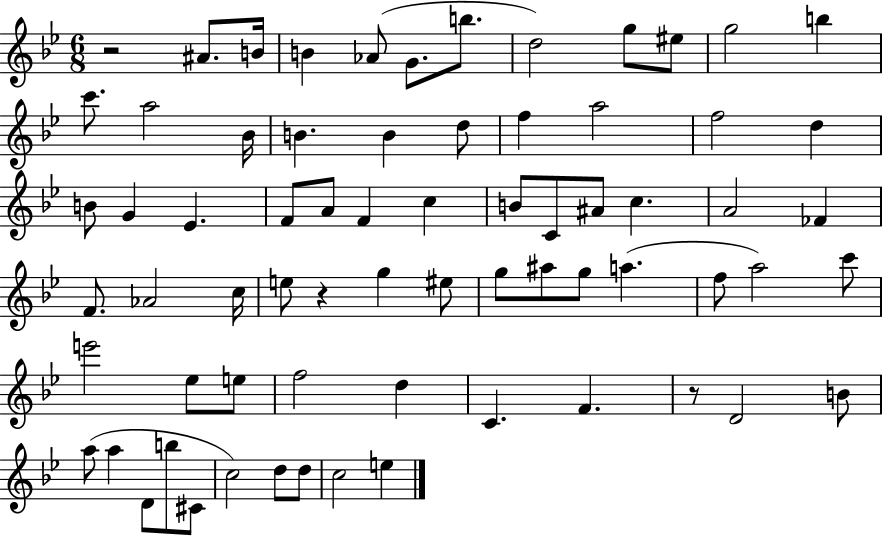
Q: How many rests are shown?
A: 3